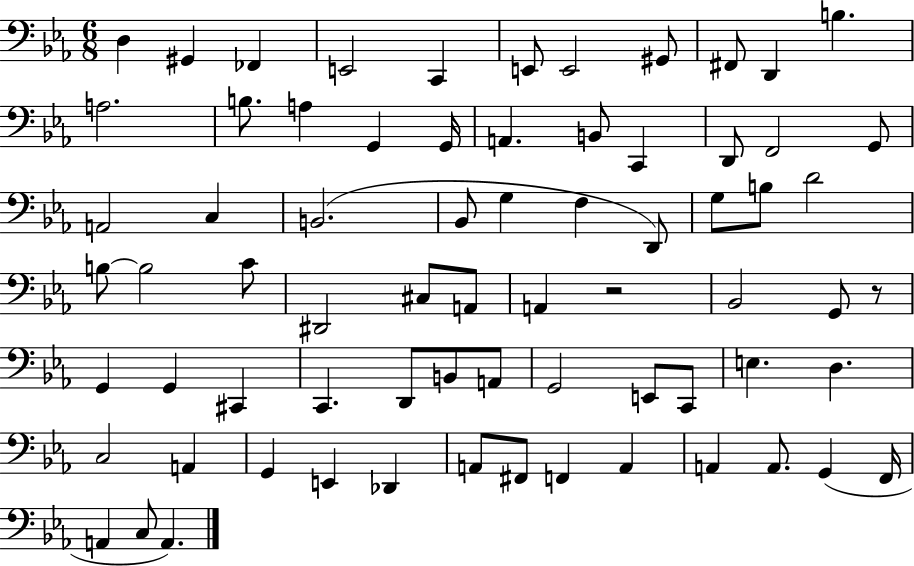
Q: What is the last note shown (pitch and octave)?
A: A2